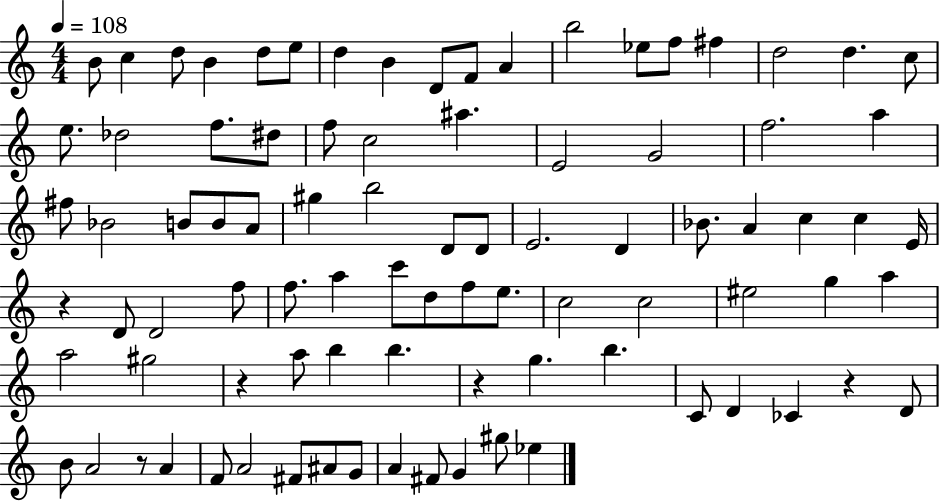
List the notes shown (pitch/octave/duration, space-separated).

B4/e C5/q D5/e B4/q D5/e E5/e D5/q B4/q D4/e F4/e A4/q B5/h Eb5/e F5/e F#5/q D5/h D5/q. C5/e E5/e. Db5/h F5/e. D#5/e F5/e C5/h A#5/q. E4/h G4/h F5/h. A5/q F#5/e Bb4/h B4/e B4/e A4/e G#5/q B5/h D4/e D4/e E4/h. D4/q Bb4/e. A4/q C5/q C5/q E4/s R/q D4/e D4/h F5/e F5/e. A5/q C6/e D5/e F5/e E5/e. C5/h C5/h E#5/h G5/q A5/q A5/h G#5/h R/q A5/e B5/q B5/q. R/q G5/q. B5/q. C4/e D4/q Cb4/q R/q D4/e B4/e A4/h R/e A4/q F4/e A4/h F#4/e A#4/e G4/e A4/q F#4/e G4/q G#5/e Eb5/q